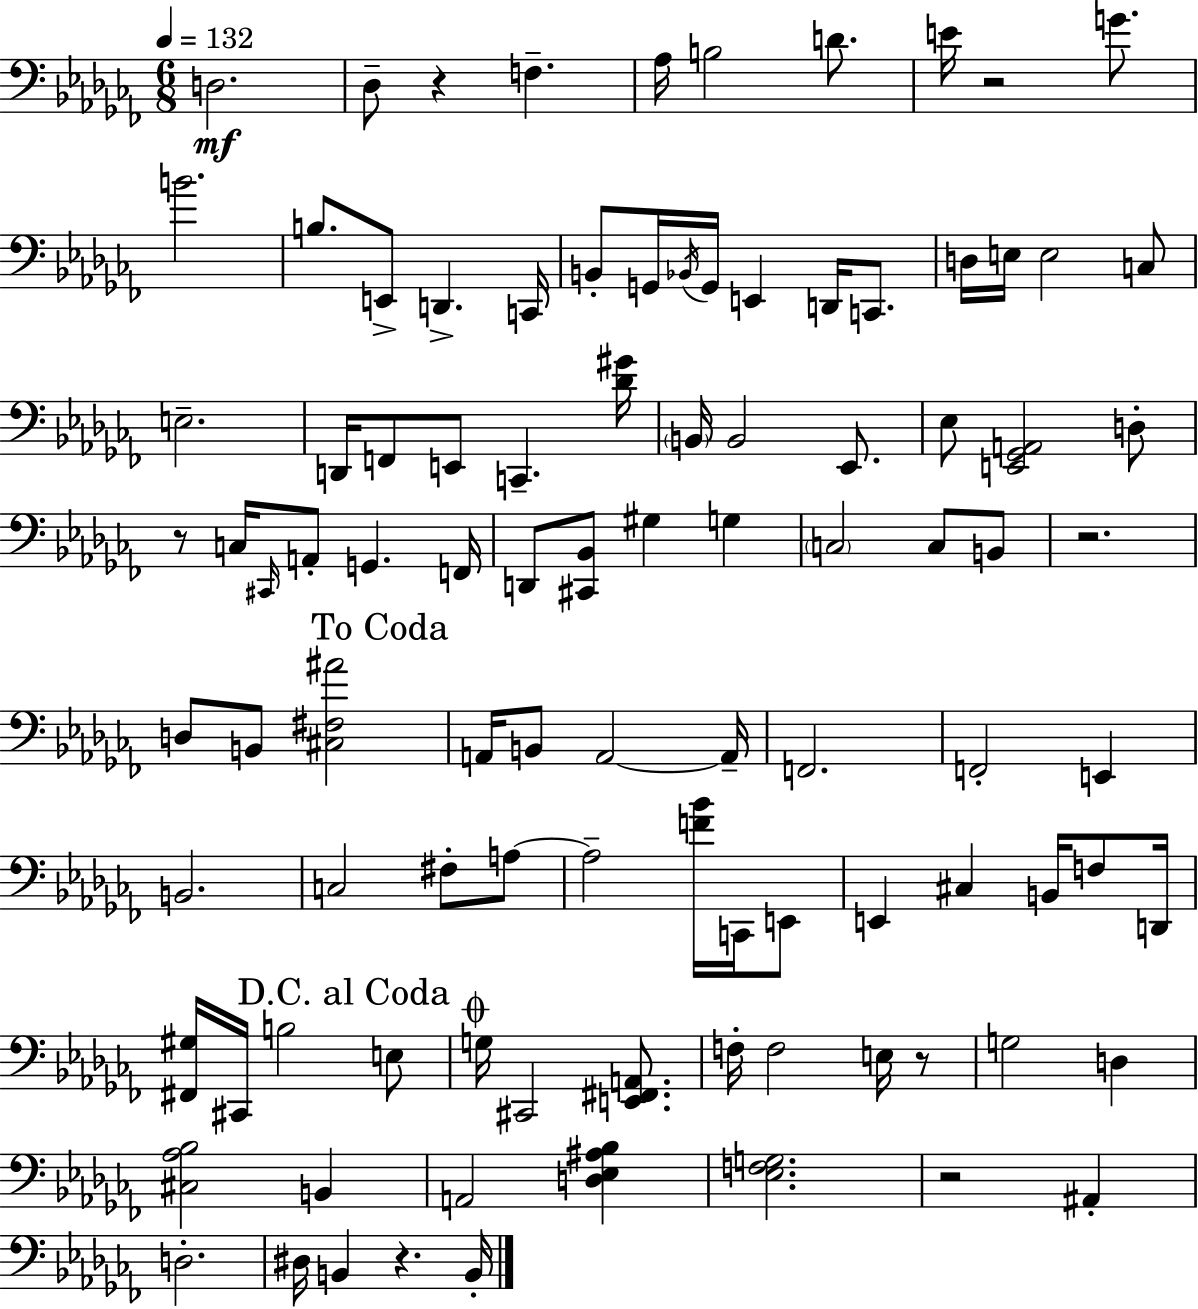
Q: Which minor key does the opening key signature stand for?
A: Ab minor